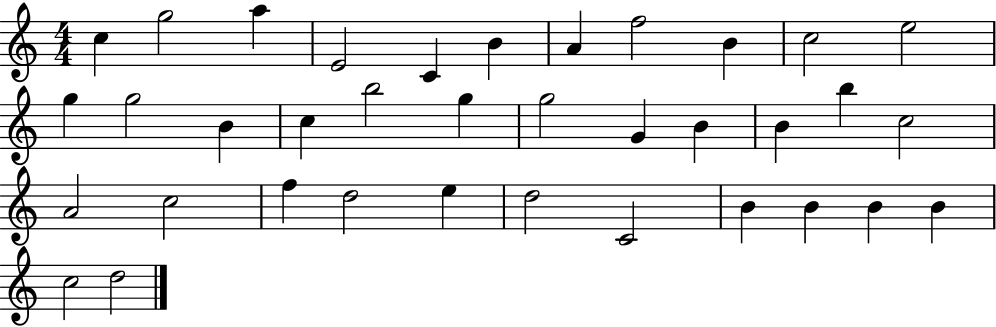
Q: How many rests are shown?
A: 0